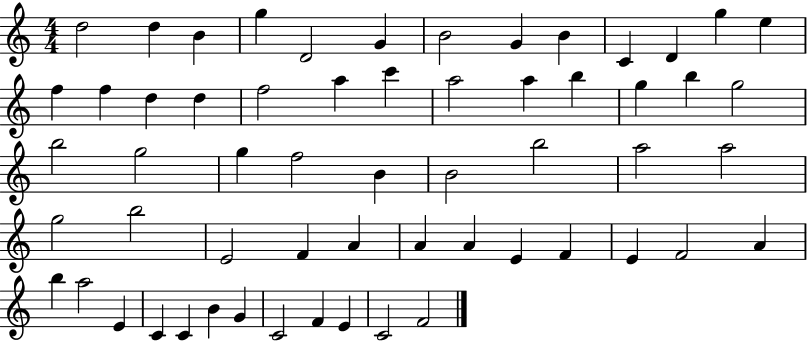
X:1
T:
M:4/4
L:1/8
K:C
d4 d2 B2 | g2 D4 G2 | B4 G2 B2 | C2 D2 g2 e2 |
f2 f2 d2 d2 | f4 a2 c'2 | a4 a2 b2 | g2 b2 g4 |
b4 g4 | g2 f4 B2 | B4 b4 | a4 a4 |
g4 b4 | E4 F2 A2 | A2 A2 E2 F2 | E2 F4 A2 |
b2 a4 E2 | C2 C2 B2 G2 | C4 F2 E2 | C4 F4 |]